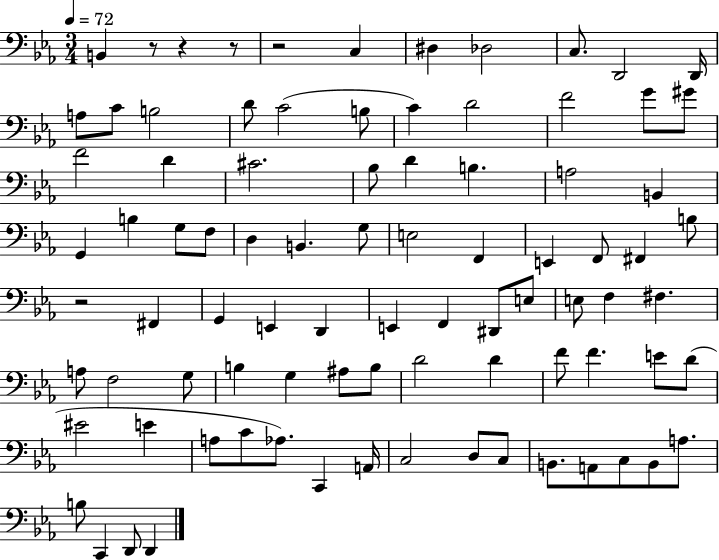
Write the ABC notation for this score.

X:1
T:
M:3/4
L:1/8
Q:1/4=72
K:Eb clef=bass
=B,,2 z z2 z | z4 C,2 | ^D,2 _D,4 | C,3/2 D,,4 D,,/2 |
=A, C =B,4 | D (C4 =B, | C2) D4 | F4 G ^G |
F4 D2 | ^C6 | B, D2 =B,3 | =A,4 =B,,2 |
G,,2 =B,2 G, F, | D,2 =B,,3 G, | =E,4 F,,2 | =E,,2 F,, ^F,,2 =B, |
z4 ^F,,2 | G,,2 =E,,2 D,,2 | =E,,2 F,,2 ^D,, =E, | =E, F,2 ^F,3 |
=A, F,4 G, | =B,2 G,2 ^A, =B, | D4 D2 | F F3 =E (D |
^E4 =E2 | =A, C _A,3/2) C,,2 =A,,/2 | C,4 D, C, | =B,,3/2 =A,, C, =B,, =A,3/2 |
=B, C,,2 D,, D,,2 |]